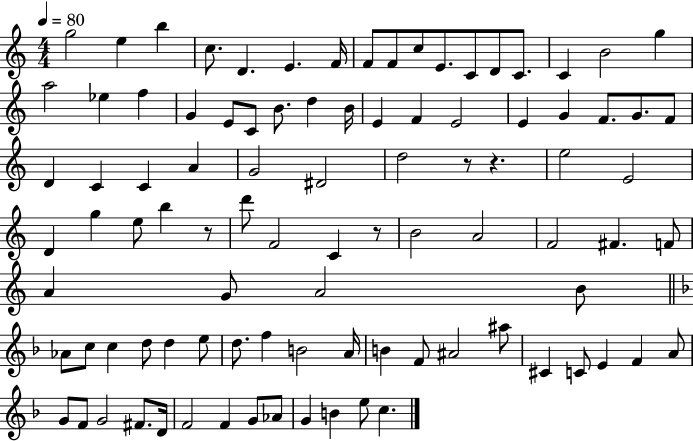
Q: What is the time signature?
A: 4/4